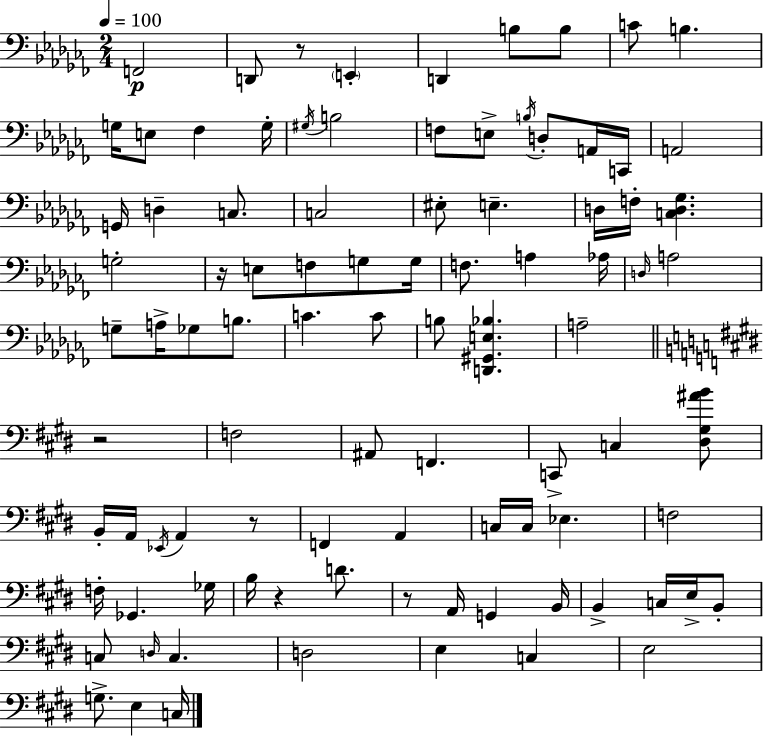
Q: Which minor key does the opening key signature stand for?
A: Ab minor